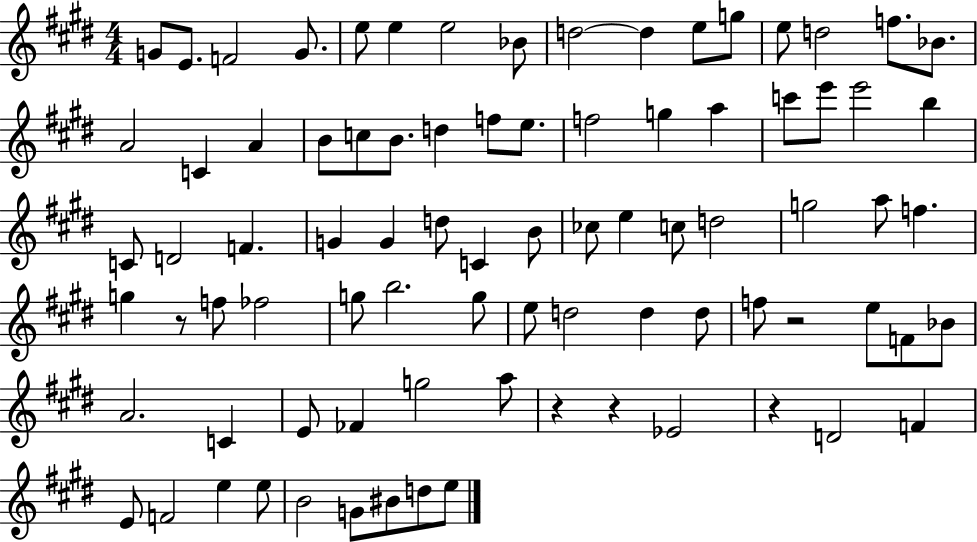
{
  \clef treble
  \numericTimeSignature
  \time 4/4
  \key e \major
  g'8 e'8. f'2 g'8. | e''8 e''4 e''2 bes'8 | d''2~ d''4 e''8 g''8 | e''8 d''2 f''8. bes'8. | \break a'2 c'4 a'4 | b'8 c''8 b'8. d''4 f''8 e''8. | f''2 g''4 a''4 | c'''8 e'''8 e'''2 b''4 | \break c'8 d'2 f'4. | g'4 g'4 d''8 c'4 b'8 | ces''8 e''4 c''8 d''2 | g''2 a''8 f''4. | \break g''4 r8 f''8 fes''2 | g''8 b''2. g''8 | e''8 d''2 d''4 d''8 | f''8 r2 e''8 f'8 bes'8 | \break a'2. c'4 | e'8 fes'4 g''2 a''8 | r4 r4 ees'2 | r4 d'2 f'4 | \break e'8 f'2 e''4 e''8 | b'2 g'8 bis'8 d''8 e''8 | \bar "|."
}